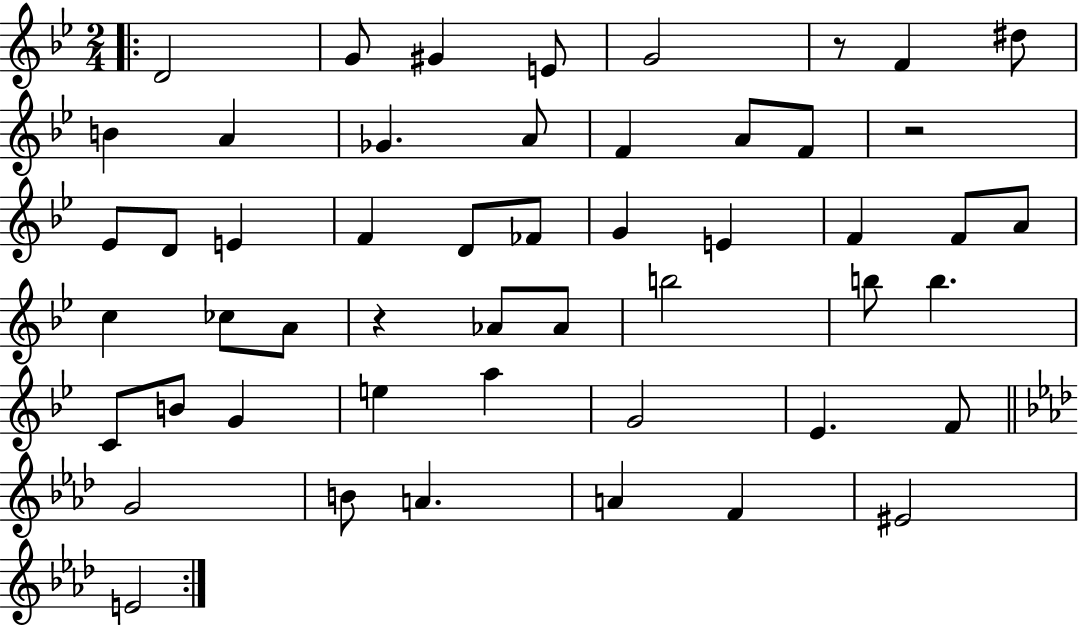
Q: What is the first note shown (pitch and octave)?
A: D4